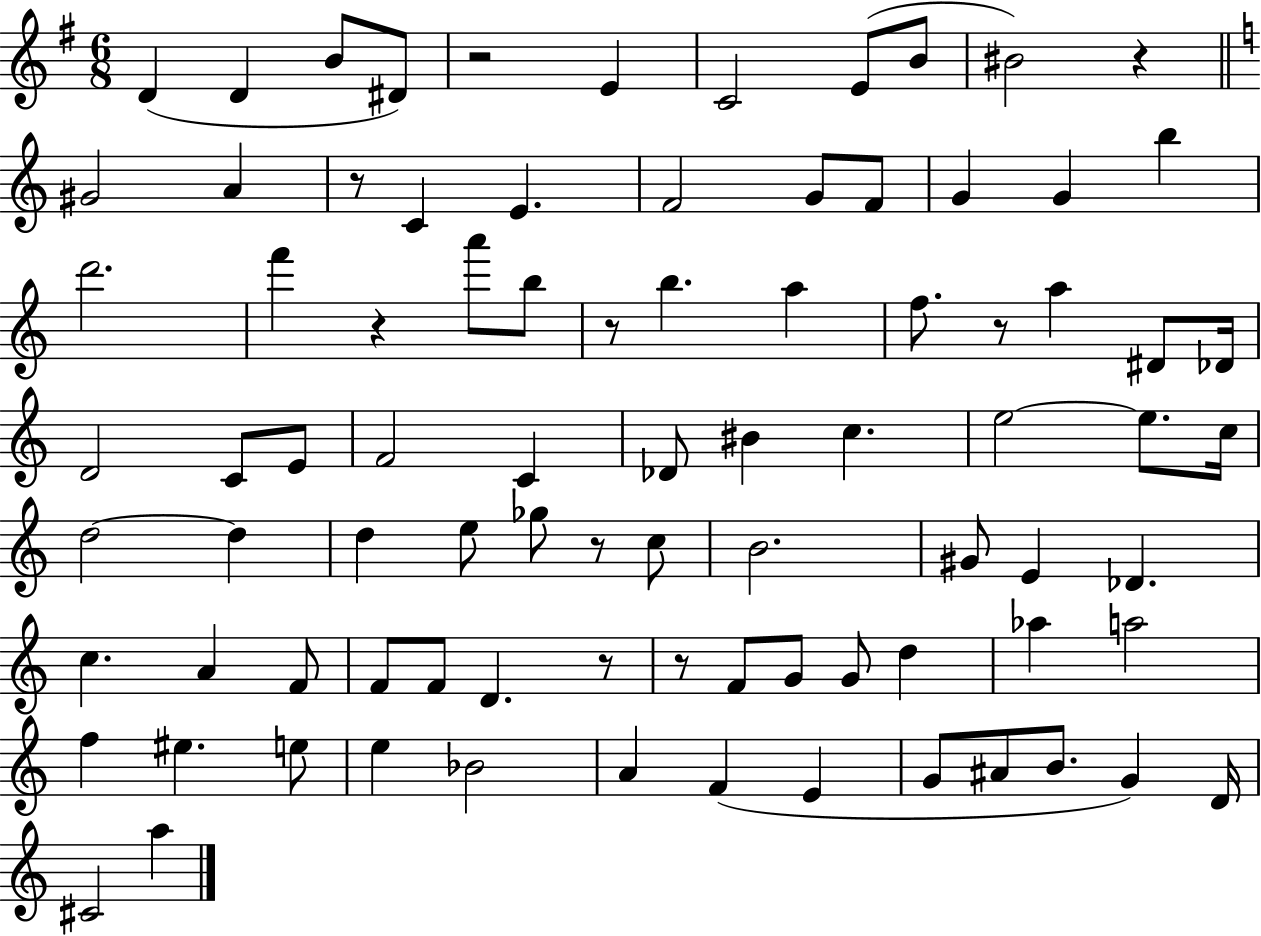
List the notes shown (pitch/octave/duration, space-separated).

D4/q D4/q B4/e D#4/e R/h E4/q C4/h E4/e B4/e B#4/h R/q G#4/h A4/q R/e C4/q E4/q. F4/h G4/e F4/e G4/q G4/q B5/q D6/h. F6/q R/q A6/e B5/e R/e B5/q. A5/q F5/e. R/e A5/q D#4/e Db4/s D4/h C4/e E4/e F4/h C4/q Db4/e B#4/q C5/q. E5/h E5/e. C5/s D5/h D5/q D5/q E5/e Gb5/e R/e C5/e B4/h. G#4/e E4/q Db4/q. C5/q. A4/q F4/e F4/e F4/e D4/q. R/e R/e F4/e G4/e G4/e D5/q Ab5/q A5/h F5/q E#5/q. E5/e E5/q Bb4/h A4/q F4/q E4/q G4/e A#4/e B4/e. G4/q D4/s C#4/h A5/q